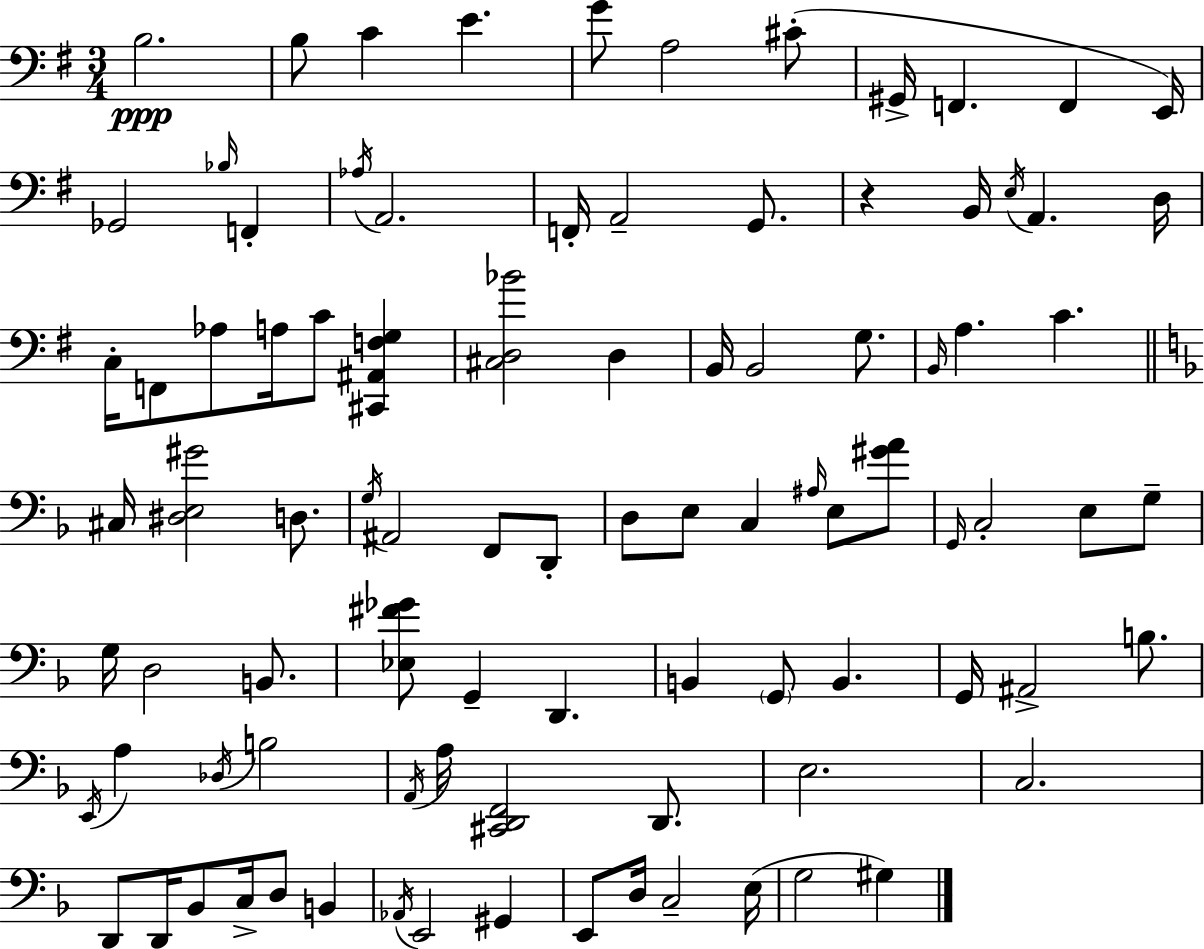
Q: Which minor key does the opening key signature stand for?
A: E minor